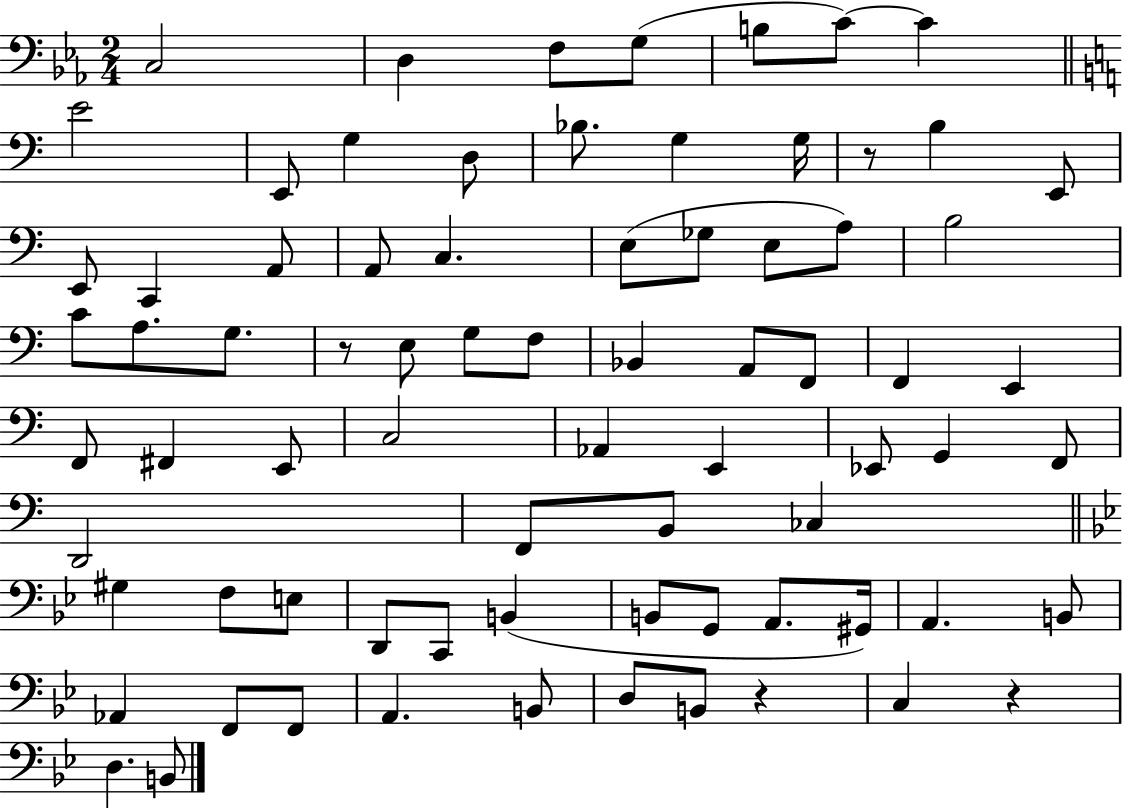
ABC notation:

X:1
T:
M:2/4
L:1/8
K:Eb clef=bass
C,4 | D,2 F, (G, | =B, C-) C2 ||
K:C clef=bass
E4 | E,, G,2 D, | _B,3/2 G,2 G,/2 | z B,2 E,, |
E,, C,,2 A,, | A,, C,3 | (E, _G, E, A,) | B,4 |
C A,3/2 G,3/2 | z E, G, F, | _B,,2 A,, F,, | F,,2 E,,2 |
F,, ^F,,2 E,, | C,4 | _A,,2 E,,2 | _E,, G,,2 F,, |
D,,4 | F,, B,, _C,2 ||
K:Bb clef=bass
^G,2 F, =E, | D,, C,, (=B,,2 | =B,, G,, A,,3/2 ^G,,/2) | A,,3 =B,, |
_A,,2 F,, F,, | A,,3 =B,, | D, =B,, z2 | C,2 z2 |
D,3 =B,, |]